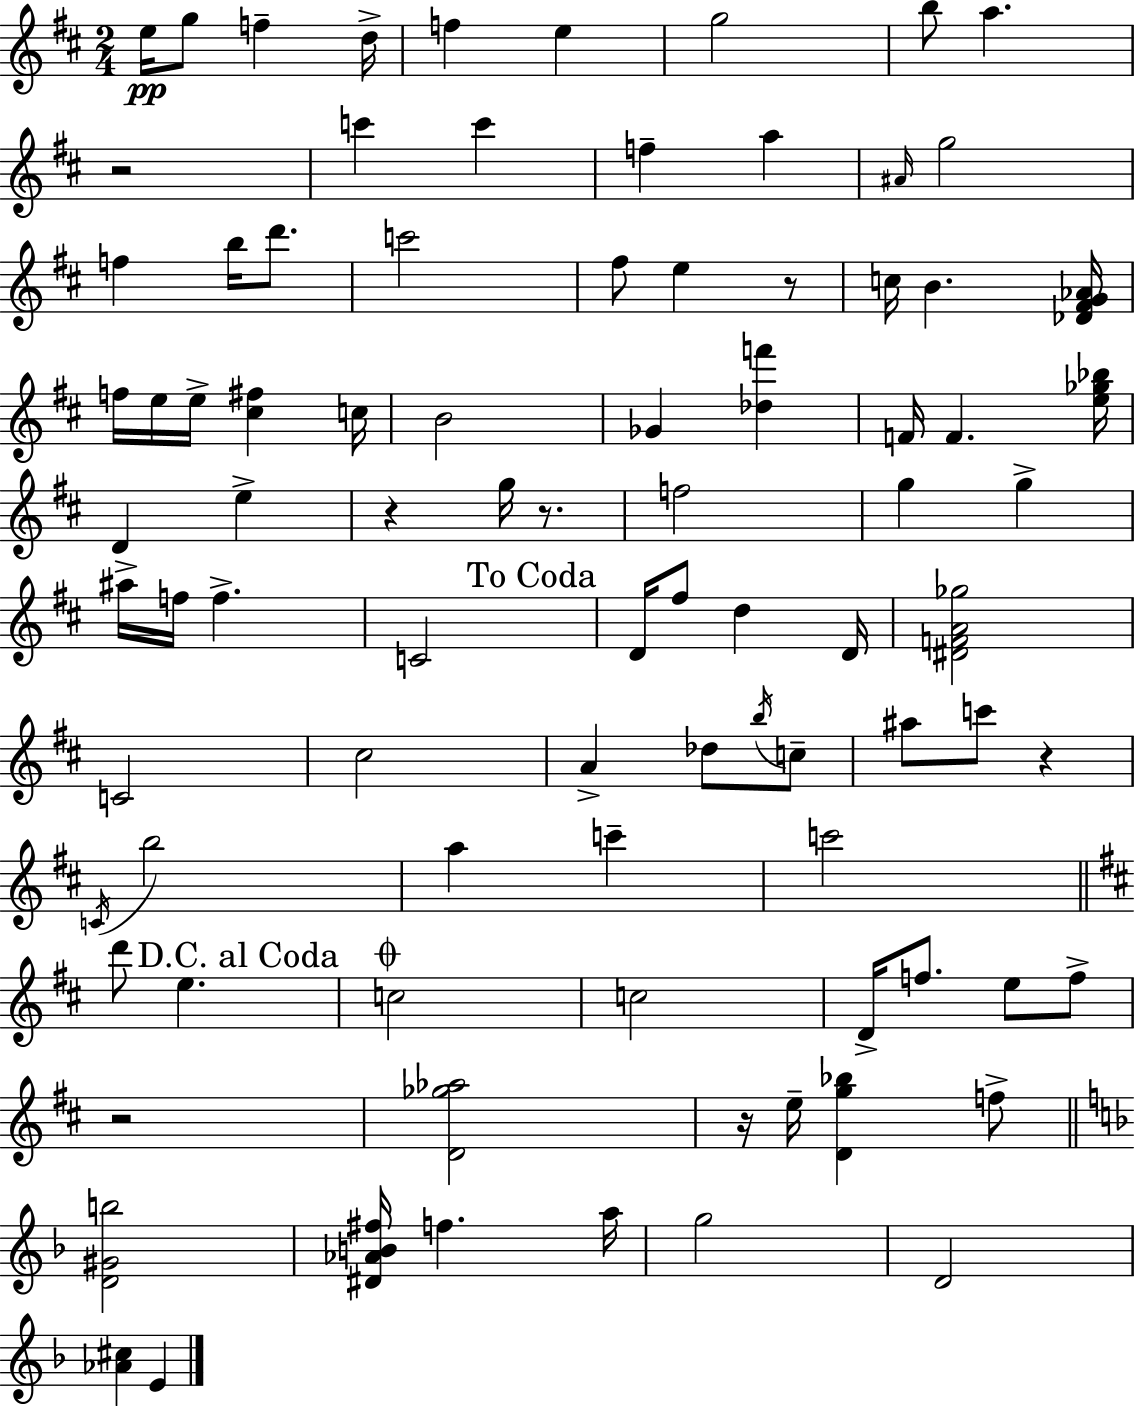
X:1
T:
M:2/4
L:1/8
K:D
!pp!e/2 g !tenuto!=f2 !accent!d/2 | =f2 e2 | g4 | b a3 |
z4 | =c'2 =c'2 | !tenuto!=f2 a2 | {^A/2} g4 |
=f2 b/2 d'3/2 | =c'4 | f e2 z | =c/2 B3 [_DFG_A]/2 |
=f/2 e/2 !accent!e/2 [c^f]2 =c/2 | B4 | _G2 [_d=f']2 | =F/2 =F3 [e_g_b]/2 |
D2 !accent!e2 | z2 g/2 z3/2 | =f4 | g2 !accent!g2 |
!accent!^a/2 =f/2 !accent!=f3 | =C4 "^To Coda"| D/2 f d2 D/2 | [^D=FA_g]4 |
=C4 | c4 | !accent!A2 _d {/b/2} !tenuto!=c | ^a =c' z2 |
{/=C/2} b4 | a2 !tenuto!=c'2 | =c'4 ||
K:D
d' e3 "^D.C. al Coda"| !coda!=c4 | =c4 | !accent!D/2 =f3/2 e !accent!=f |
z4 | [D_g_a]4 | z/2 !tenuto!e/2 [Dg_b]2 !accent!=f ||
K:F
[D^G=b]4 | [^D_A=B^f]/2 =f3 =a/2 | g4 | D4 |
[_A^c]2 E2 |]